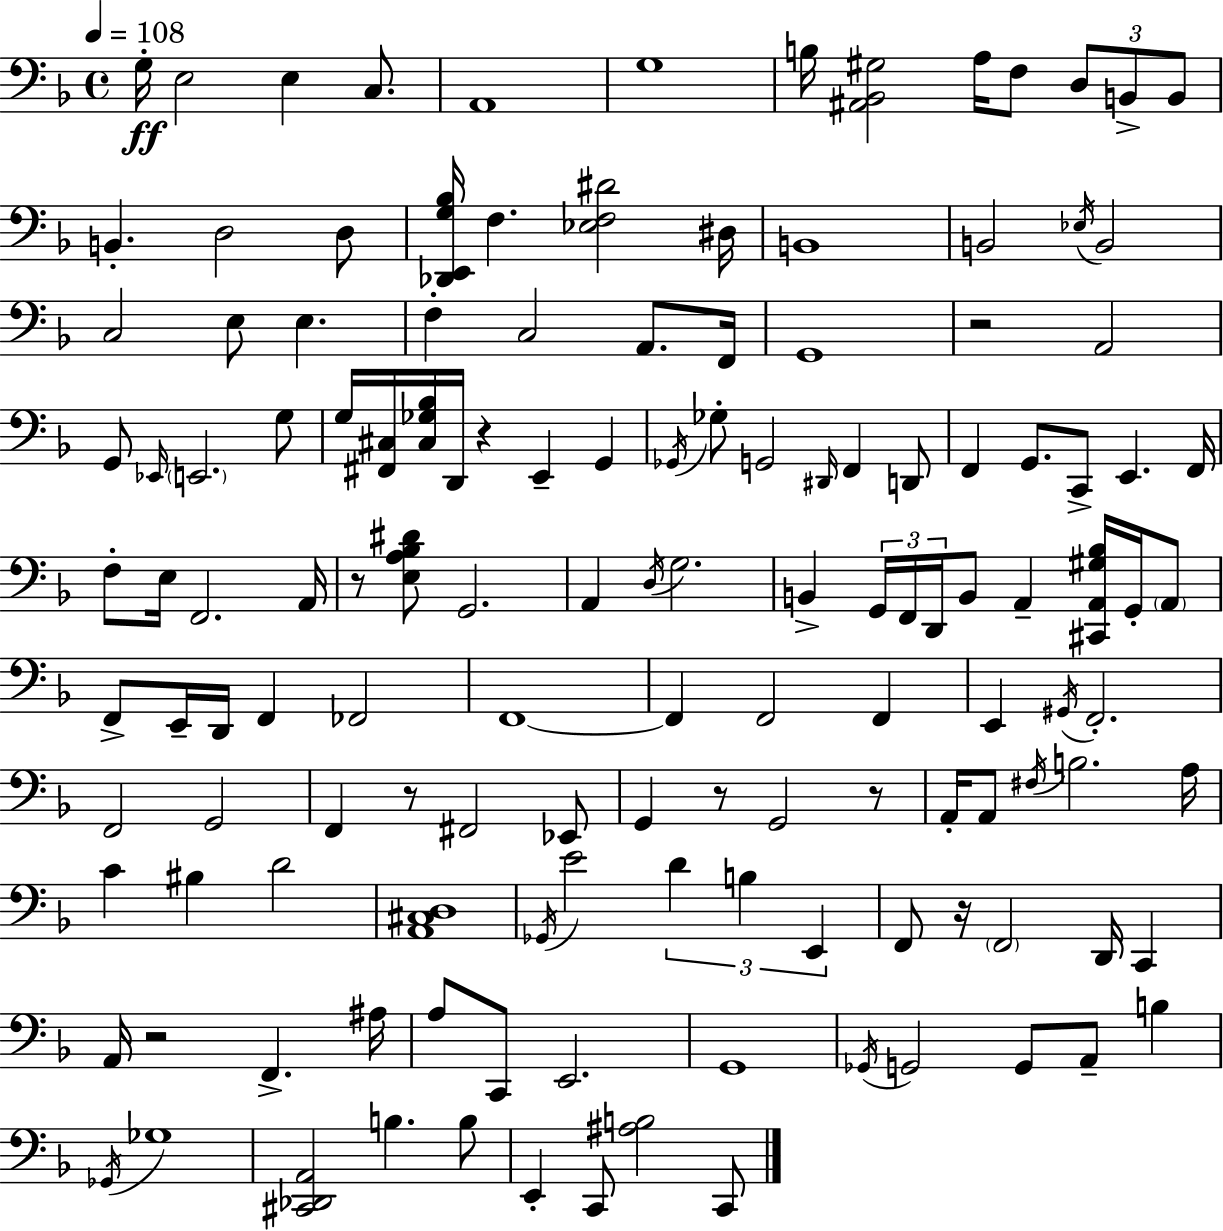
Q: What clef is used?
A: bass